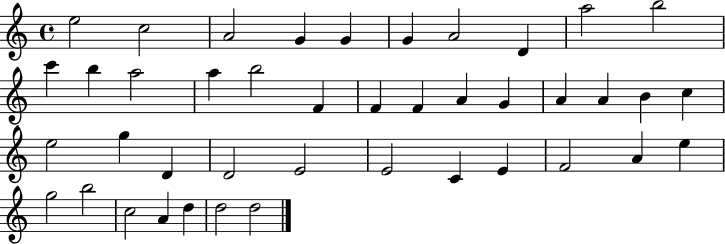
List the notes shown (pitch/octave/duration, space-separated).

E5/h C5/h A4/h G4/q G4/q G4/q A4/h D4/q A5/h B5/h C6/q B5/q A5/h A5/q B5/h F4/q F4/q F4/q A4/q G4/q A4/q A4/q B4/q C5/q E5/h G5/q D4/q D4/h E4/h E4/h C4/q E4/q F4/h A4/q E5/q G5/h B5/h C5/h A4/q D5/q D5/h D5/h